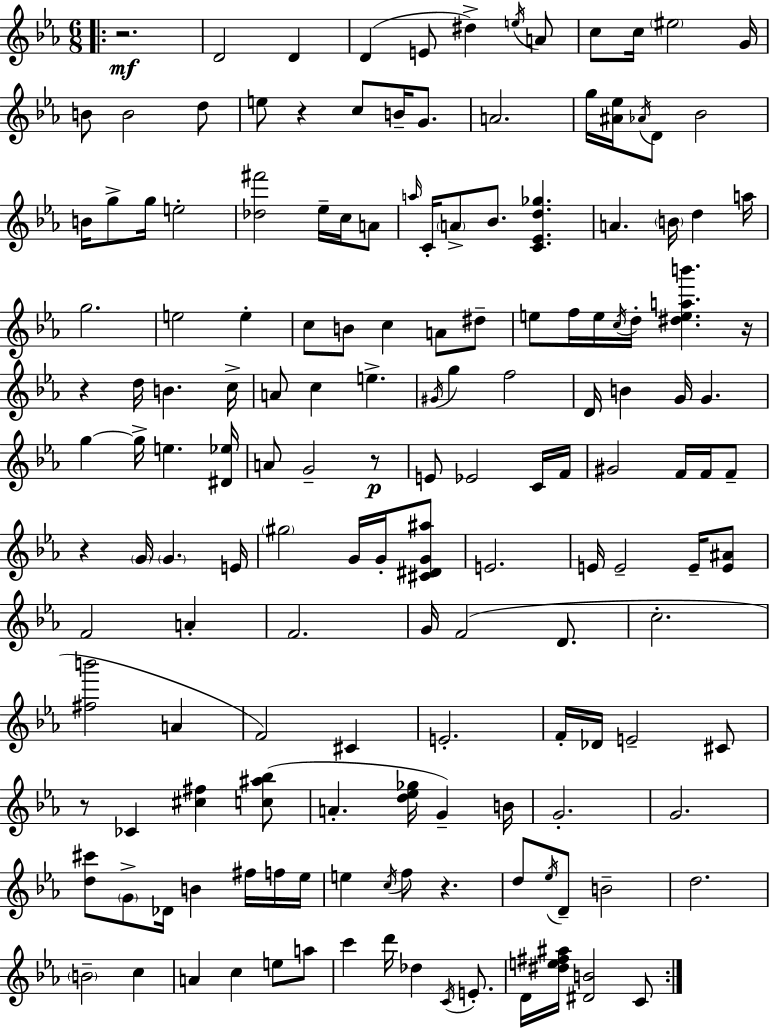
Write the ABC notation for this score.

X:1
T:
M:6/8
L:1/8
K:Eb
|: !mf!z6 | D4 D2 | (D2 =E !accent!^d2) {/=e/2} =A | c c/2 ^e4 G/2 |
=B =B4 d | =e z2 c !tenuto!=B/2 G3/2 | =A6 | g/2 [^Ae]/2 {/_A/2} D B4 |
=B/2 !accent!g g/2 .=e4 | [_d^f']4 !tenuto!e/2 c/2 =A | {=a/2} .C/2 !accent!=A B3/2 [CEd_g]3 | =A3 =B/2 d2 =a/2 |
g6 | =e4 .=e2 | c =B c2 =A !tenuto!^d | =e f/2 =e/2 {/c/2} .d/2 [^d=e=a=b']3 z/2 |
z2 d/2 =B3 !accent!c/2 | =A c2 !accent!=e3 | {/^G/2} =g2 f4 | D/2 =B2 G/2 G3 |
g2- !accent!g/2 =e3 [^D_e]/2 | =A !tenuto!G4 !p!z | =E _E4 C/2 F/2 | ^G4 F/2 F/2 !tenuto!F |
z2 G/2 G3 =E/2 | ^g4 =G/2 .=G/2 [^C^D=G^a] | =E6 | =E/2 !tenuto!=E4 !tenuto!=E/2 [=E^A] |
F4 .=A2 | F6 | G/2 (F4 D3/2 | .c6 |
[^f=b']4 =A2 | F4) ^C2 | .=E6 | .F/2 _D/2 !tenuto!=E4 ^C |
z _C2 [^c^f]2 ([=c^ab] | .=A3 [de_g]/2 !tenuto!=G2) =B/2 | .G6 | G6 |
[d^c'] !accent!G _D/2 =B2 ^f/2 =f/2 e/2 | =e2 {/c/2} f z3 | d {/e/2} !tenuto!D !tenuto!=B4 | d6 |
!tenuto!=B4 c2 | =A2 c2 =e =a | c'2 d'/2 _d2 {/C/2} .=E3/2 | D/2 [^d=e^f^a]/2 [^D=B]4 C :|